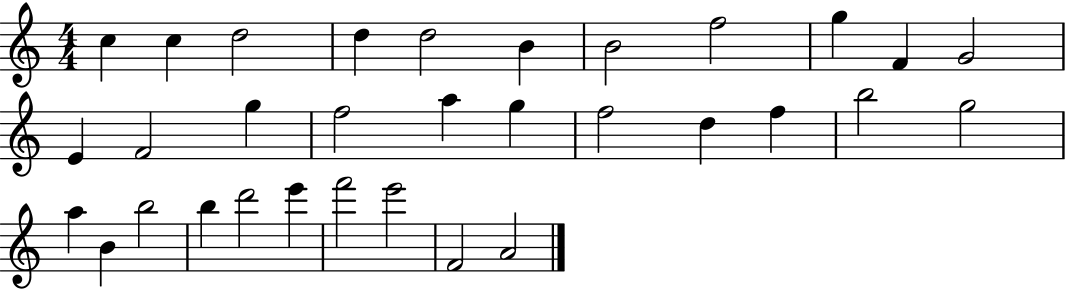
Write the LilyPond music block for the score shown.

{
  \clef treble
  \numericTimeSignature
  \time 4/4
  \key c \major
  c''4 c''4 d''2 | d''4 d''2 b'4 | b'2 f''2 | g''4 f'4 g'2 | \break e'4 f'2 g''4 | f''2 a''4 g''4 | f''2 d''4 f''4 | b''2 g''2 | \break a''4 b'4 b''2 | b''4 d'''2 e'''4 | f'''2 e'''2 | f'2 a'2 | \break \bar "|."
}